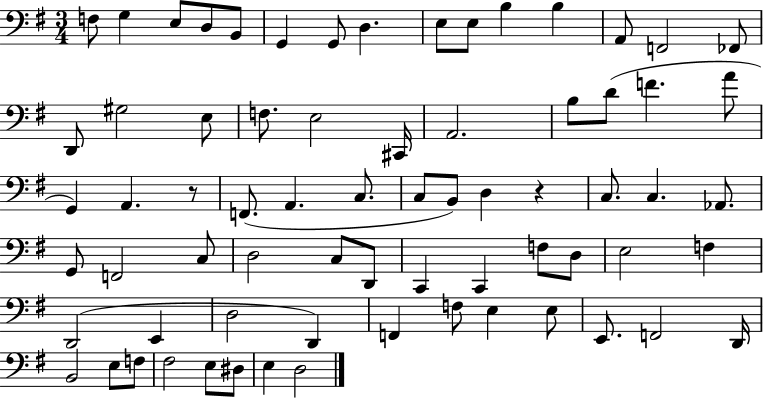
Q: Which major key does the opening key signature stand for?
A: G major